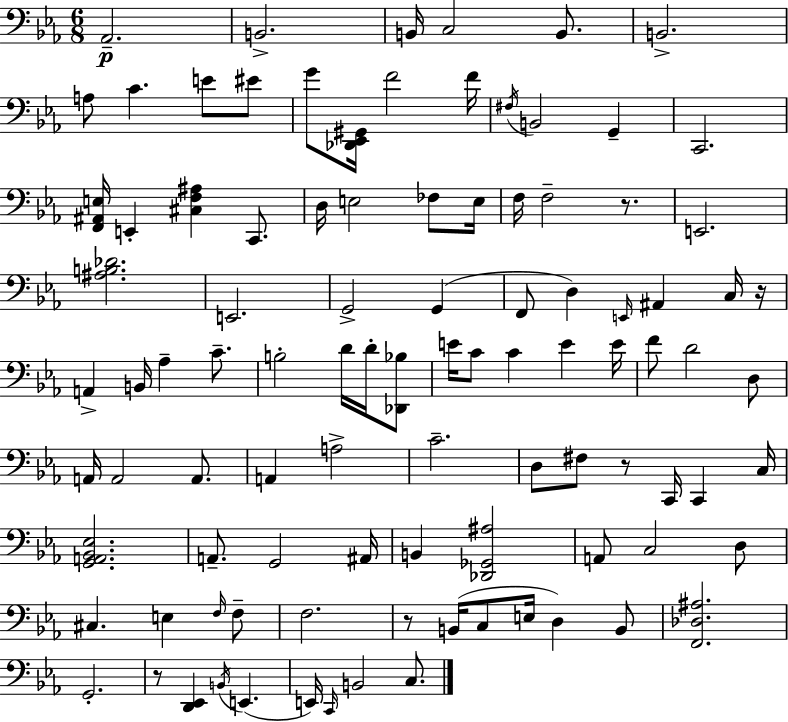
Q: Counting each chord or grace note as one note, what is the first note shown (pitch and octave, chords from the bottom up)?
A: Ab2